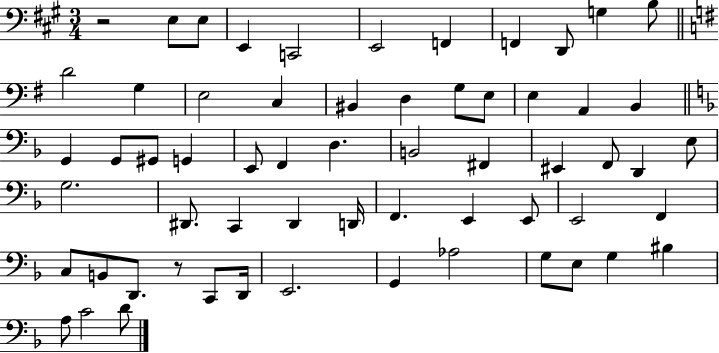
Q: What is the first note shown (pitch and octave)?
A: E3